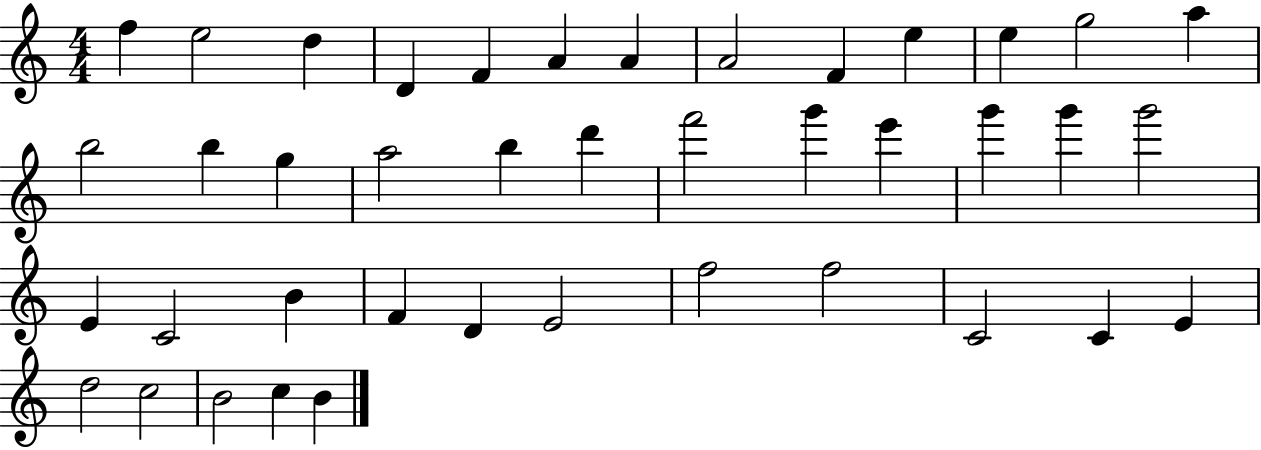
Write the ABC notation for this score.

X:1
T:
M:4/4
L:1/8
K:C
f2 e4 d2 | D2 F2 A2 A2 | A4 F2 e2 | e2 g4 a2 |
b4 b2 g2 | a4 b2 d'2 | f'4 g'2 e'2 | g'2 g'2 g'4 |
E2 C4 B2 | F2 D2 E4 | f4 f4 | C4 C2 E2 |
d4 c4 | B4 c2 B2 |]